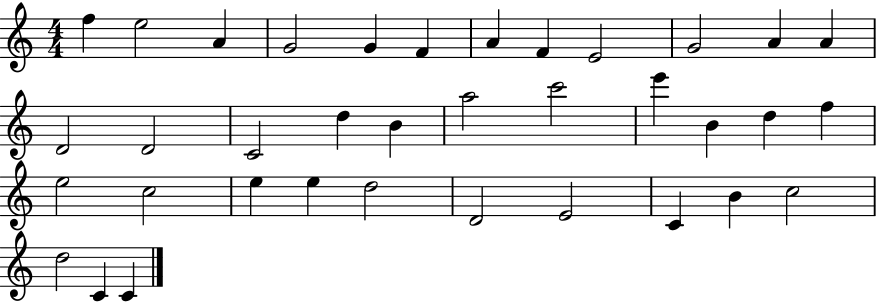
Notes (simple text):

F5/q E5/h A4/q G4/h G4/q F4/q A4/q F4/q E4/h G4/h A4/q A4/q D4/h D4/h C4/h D5/q B4/q A5/h C6/h E6/q B4/q D5/q F5/q E5/h C5/h E5/q E5/q D5/h D4/h E4/h C4/q B4/q C5/h D5/h C4/q C4/q